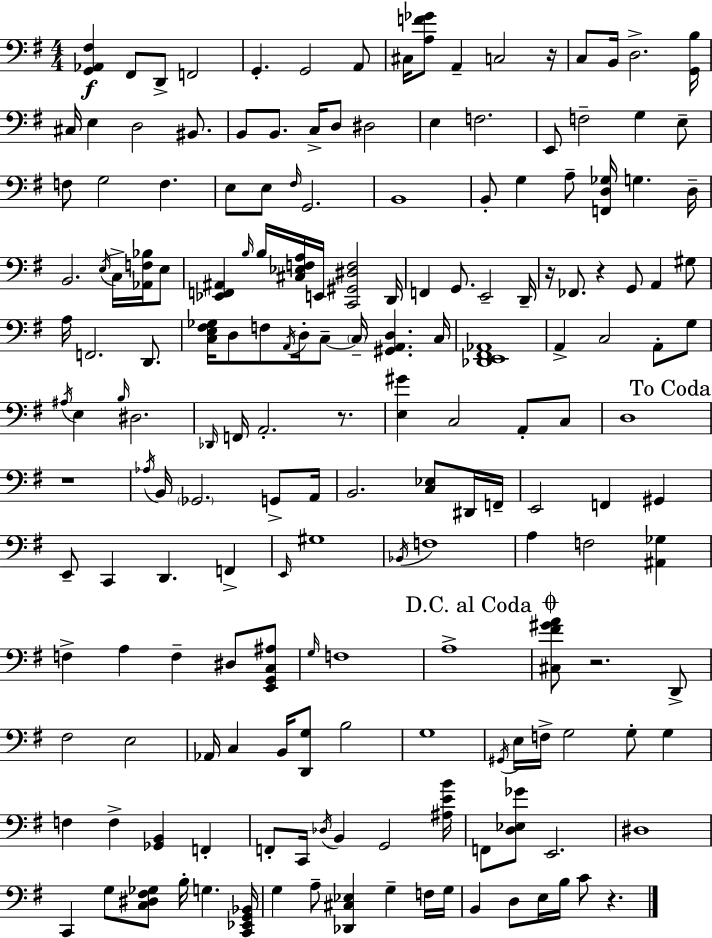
{
  \clef bass
  \numericTimeSignature
  \time 4/4
  \key e \minor
  <g, aes, fis>4\f fis,8 d,8-> f,2 | g,4.-. g,2 a,8 | cis16 <a f' ges'>8 a,4-- c2 r16 | c8 b,16 d2.-> <g, b>16 | \break cis16 e4 d2 bis,8. | b,8 b,8. c16-> d8 dis2 | e4 f2. | e,8 f2-- g4 e8-- | \break f8 g2 f4. | e8 e8 \grace { fis16 } g,2. | b,1 | b,8-. g4 a8-- <f, d ges>16 g4. d16-- | \break b,2. \acciaccatura { e16 } c16-> <aes, f bes>16 e8 | <ees, f, ais,>4 \grace { b16 } b16 <cis ees f a>16 e,16 <c, gis, dis f>2 d,16 | f,4 g,8. e,2-- d,16-- | r16 fes,8. r4 g,8 a,4 gis8 | \break a16 f,2. d,8. | <c e fis ges>16 d8 f8 \acciaccatura { a,16 } d16-. c8--~ \parenthesize c16-- <gis, a, d>4. c16 | <des, e, fis, aes,>1 | a,4-> c2 a,8-. g8 | \break \acciaccatura { ais16 } e4 \grace { b16 } dis2. | \grace { des,16 } f,16 a,2.-. r8. | <e gis'>4 c2 a,8-. c8 | d1 | \break \once \override Score.RehearsalMark.break-visibility = #begin-of-line-invisible \once \override Score.RehearsalMark.self-alignment-X = #RIGHT \mark "To Coda" r1 | \acciaccatura { aes16 } b,16 \parenthesize ges,2. g,8-> a,16 | b,2. <c ees>8 dis,16 f,16-- | e,2 f,4 gis,4 | \break e,8-- c,4 d,4. f,4-> | \grace { e,16 } gis1 | \acciaccatura { bes,16 } f1 | a4 f2 <ais, ges>4 | \break f4-> a4 f4-- dis8 <e, g, c ais>8 | \grace { g16 } f1 | a1-> | \once \override Score.RehearsalMark.break-visibility = #begin-of-line-invisible \once \override Score.RehearsalMark.self-alignment-X = #RIGHT \mark "D.C. al Coda" <>^\markup { \musicglyph "scripts.coda" } <cis fis' gis' a'>8 r2. d,8-> | \break fis2 e2 | aes,16 c4 b,16 <d, g>8 b2 | g1 | \acciaccatura { gis,16 } e16 f16-> g2 g8-. g4 | \break f4 f4-> <ges, b,>4 f,4-. | f,8-. c,16 \acciaccatura { des16 } b,4 g,2 <ais e' b'>16 | f,8 <d ees ges'>8 e,2. | dis1 | \break c,4 g8 <c dis fis ges>8 b16-. g4. <c, ees, g, bes,>16 | g4 a8-- <des, cis ees>4 g4-- f16 g16 | b,4 d8 e16 b16 c'8 r4. | \bar "|."
}